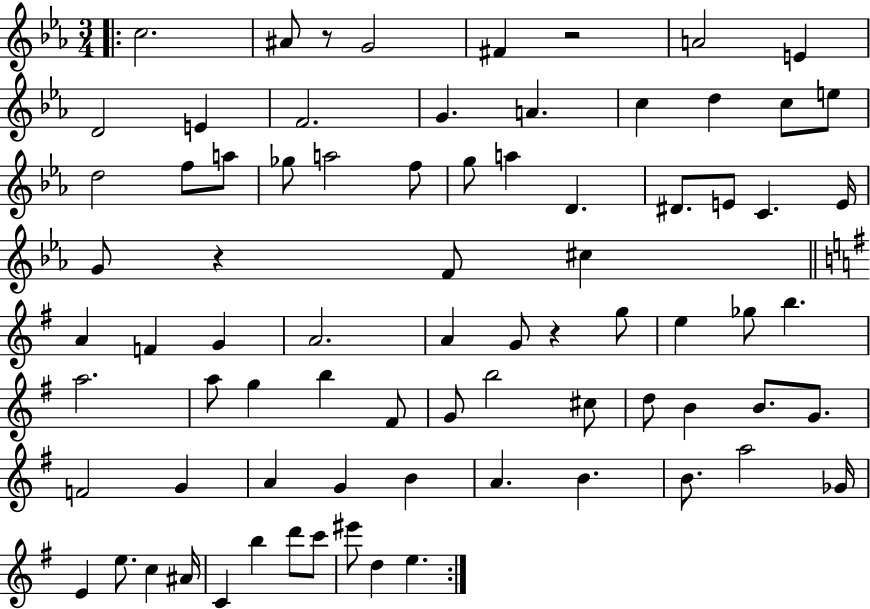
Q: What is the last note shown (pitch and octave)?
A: E5